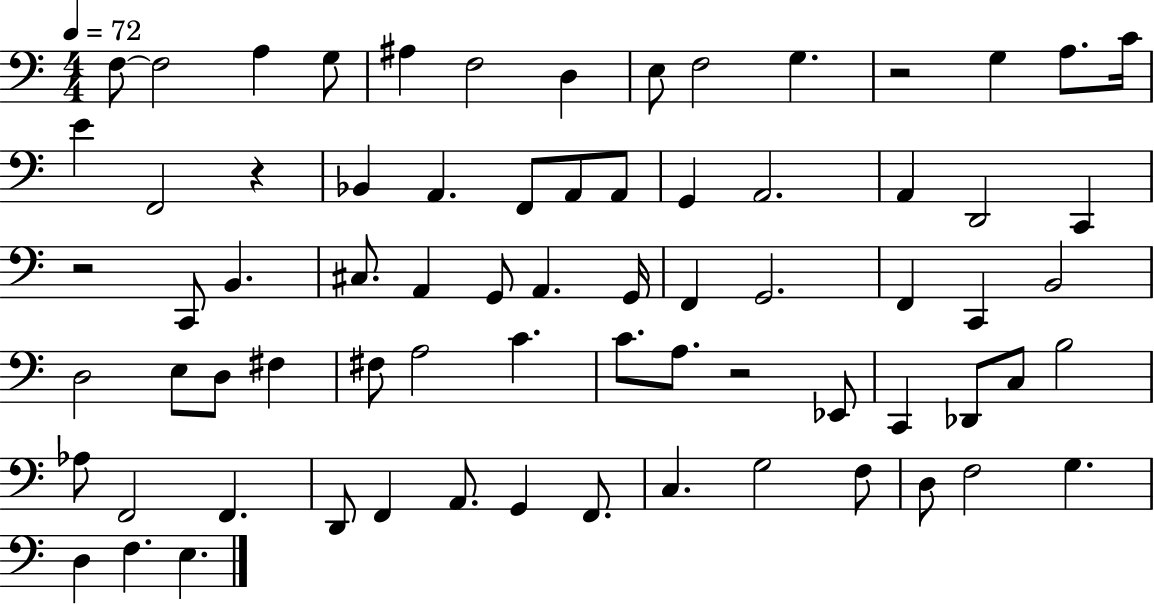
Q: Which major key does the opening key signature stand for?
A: C major